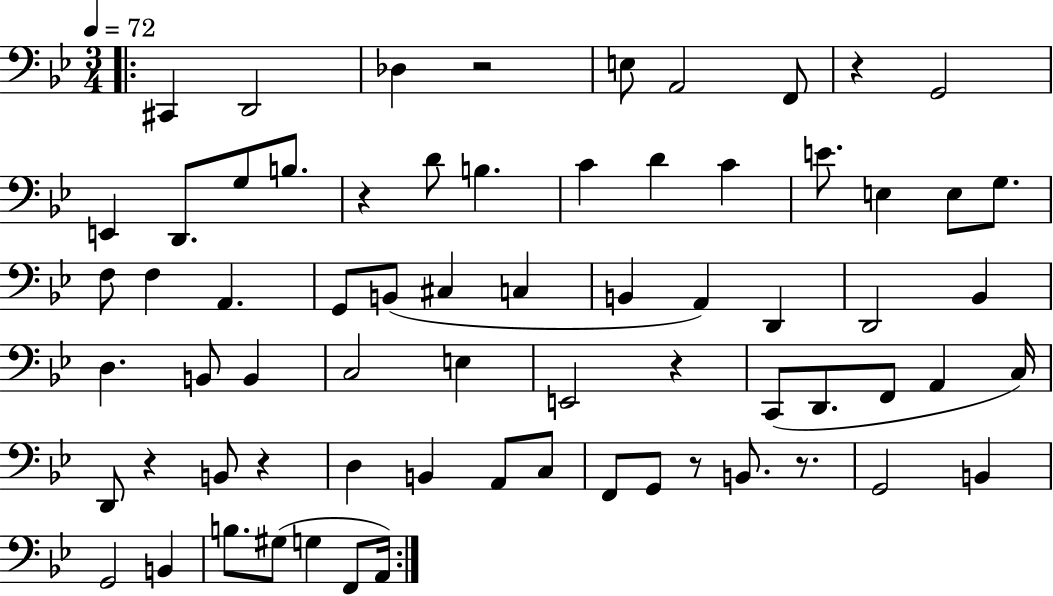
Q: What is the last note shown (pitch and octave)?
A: A2